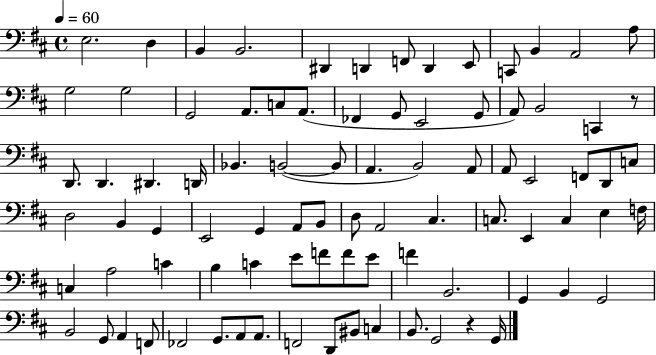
E3/h. D3/q B2/q B2/h. D#2/q D2/q F2/e D2/q E2/e C2/e B2/q A2/h A3/e G3/h G3/h G2/h A2/e. C3/e A2/e. Fb2/q G2/e E2/h G2/e A2/e B2/h C2/q R/e D2/e. D2/q. D#2/q. D2/s Bb2/q. B2/h B2/e A2/q. B2/h A2/e A2/e E2/h F2/e D2/e C3/e D3/h B2/q G2/q E2/h G2/q A2/e B2/e D3/e A2/h C#3/q. C3/e. E2/q C3/q E3/q F3/s C3/q A3/h C4/q B3/q C4/q E4/e F4/e F4/e E4/e F4/q B2/h. G2/q B2/q G2/h B2/h G2/e A2/q F2/e Fb2/h G2/e. A2/e A2/e. F2/h D2/e B#2/e C3/q B2/e. G2/h R/q G2/s